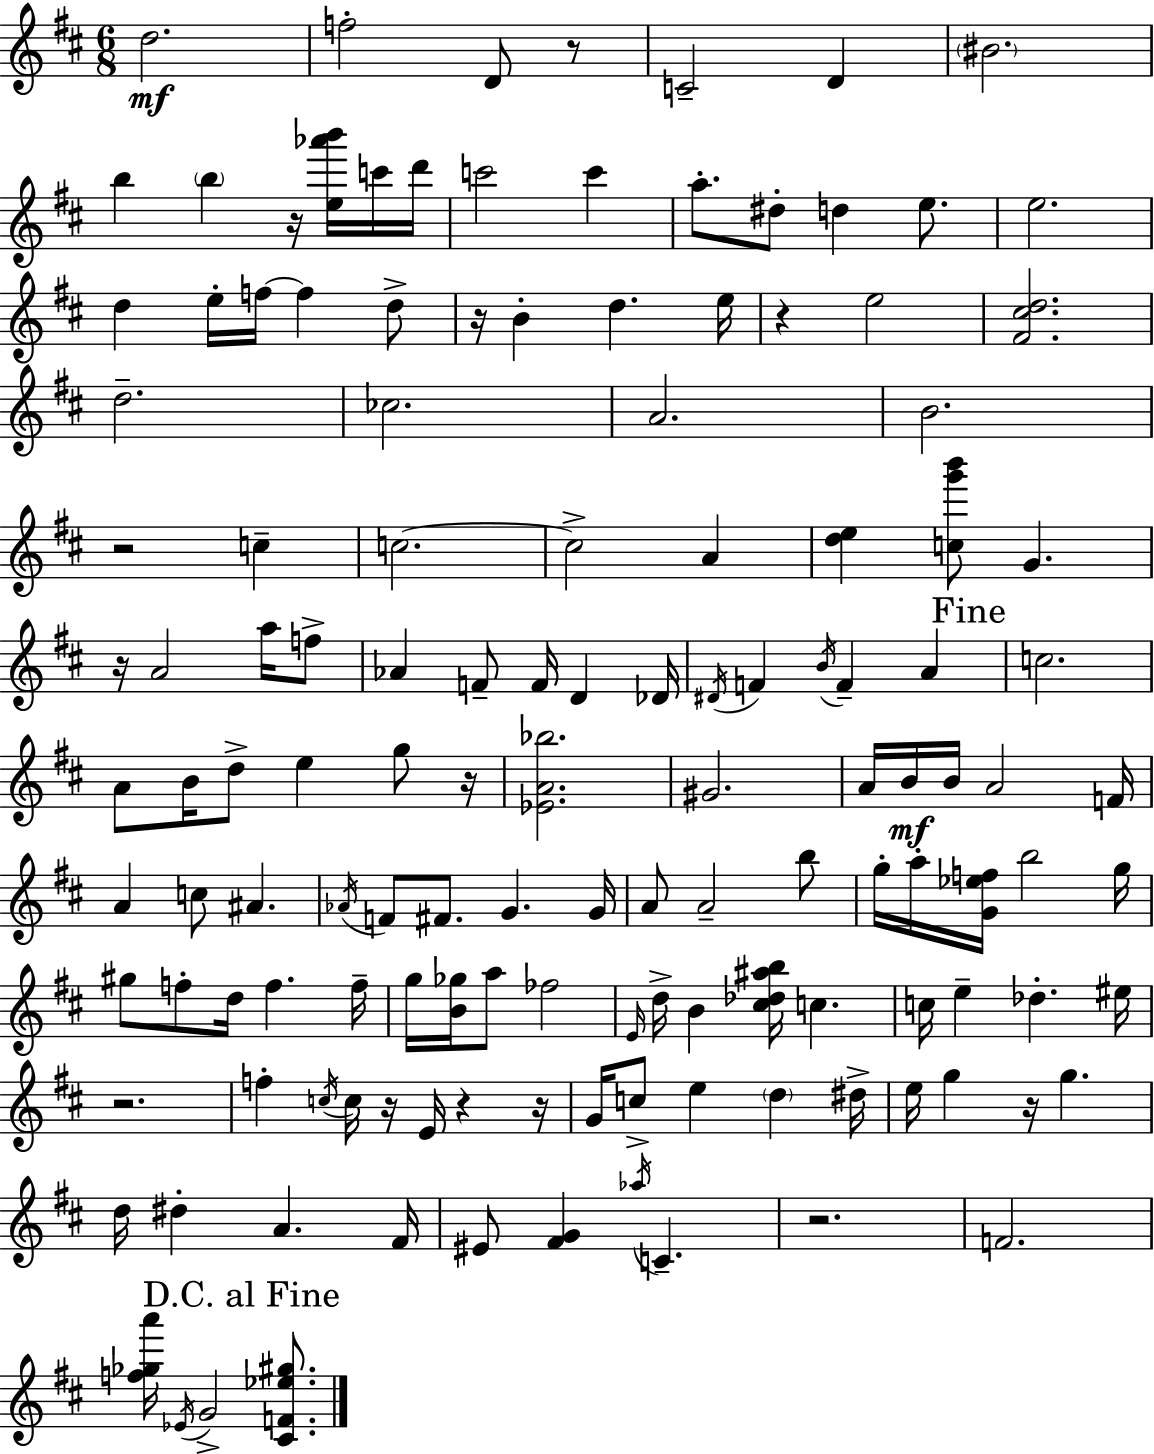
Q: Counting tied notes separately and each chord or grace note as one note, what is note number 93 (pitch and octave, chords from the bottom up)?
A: B4